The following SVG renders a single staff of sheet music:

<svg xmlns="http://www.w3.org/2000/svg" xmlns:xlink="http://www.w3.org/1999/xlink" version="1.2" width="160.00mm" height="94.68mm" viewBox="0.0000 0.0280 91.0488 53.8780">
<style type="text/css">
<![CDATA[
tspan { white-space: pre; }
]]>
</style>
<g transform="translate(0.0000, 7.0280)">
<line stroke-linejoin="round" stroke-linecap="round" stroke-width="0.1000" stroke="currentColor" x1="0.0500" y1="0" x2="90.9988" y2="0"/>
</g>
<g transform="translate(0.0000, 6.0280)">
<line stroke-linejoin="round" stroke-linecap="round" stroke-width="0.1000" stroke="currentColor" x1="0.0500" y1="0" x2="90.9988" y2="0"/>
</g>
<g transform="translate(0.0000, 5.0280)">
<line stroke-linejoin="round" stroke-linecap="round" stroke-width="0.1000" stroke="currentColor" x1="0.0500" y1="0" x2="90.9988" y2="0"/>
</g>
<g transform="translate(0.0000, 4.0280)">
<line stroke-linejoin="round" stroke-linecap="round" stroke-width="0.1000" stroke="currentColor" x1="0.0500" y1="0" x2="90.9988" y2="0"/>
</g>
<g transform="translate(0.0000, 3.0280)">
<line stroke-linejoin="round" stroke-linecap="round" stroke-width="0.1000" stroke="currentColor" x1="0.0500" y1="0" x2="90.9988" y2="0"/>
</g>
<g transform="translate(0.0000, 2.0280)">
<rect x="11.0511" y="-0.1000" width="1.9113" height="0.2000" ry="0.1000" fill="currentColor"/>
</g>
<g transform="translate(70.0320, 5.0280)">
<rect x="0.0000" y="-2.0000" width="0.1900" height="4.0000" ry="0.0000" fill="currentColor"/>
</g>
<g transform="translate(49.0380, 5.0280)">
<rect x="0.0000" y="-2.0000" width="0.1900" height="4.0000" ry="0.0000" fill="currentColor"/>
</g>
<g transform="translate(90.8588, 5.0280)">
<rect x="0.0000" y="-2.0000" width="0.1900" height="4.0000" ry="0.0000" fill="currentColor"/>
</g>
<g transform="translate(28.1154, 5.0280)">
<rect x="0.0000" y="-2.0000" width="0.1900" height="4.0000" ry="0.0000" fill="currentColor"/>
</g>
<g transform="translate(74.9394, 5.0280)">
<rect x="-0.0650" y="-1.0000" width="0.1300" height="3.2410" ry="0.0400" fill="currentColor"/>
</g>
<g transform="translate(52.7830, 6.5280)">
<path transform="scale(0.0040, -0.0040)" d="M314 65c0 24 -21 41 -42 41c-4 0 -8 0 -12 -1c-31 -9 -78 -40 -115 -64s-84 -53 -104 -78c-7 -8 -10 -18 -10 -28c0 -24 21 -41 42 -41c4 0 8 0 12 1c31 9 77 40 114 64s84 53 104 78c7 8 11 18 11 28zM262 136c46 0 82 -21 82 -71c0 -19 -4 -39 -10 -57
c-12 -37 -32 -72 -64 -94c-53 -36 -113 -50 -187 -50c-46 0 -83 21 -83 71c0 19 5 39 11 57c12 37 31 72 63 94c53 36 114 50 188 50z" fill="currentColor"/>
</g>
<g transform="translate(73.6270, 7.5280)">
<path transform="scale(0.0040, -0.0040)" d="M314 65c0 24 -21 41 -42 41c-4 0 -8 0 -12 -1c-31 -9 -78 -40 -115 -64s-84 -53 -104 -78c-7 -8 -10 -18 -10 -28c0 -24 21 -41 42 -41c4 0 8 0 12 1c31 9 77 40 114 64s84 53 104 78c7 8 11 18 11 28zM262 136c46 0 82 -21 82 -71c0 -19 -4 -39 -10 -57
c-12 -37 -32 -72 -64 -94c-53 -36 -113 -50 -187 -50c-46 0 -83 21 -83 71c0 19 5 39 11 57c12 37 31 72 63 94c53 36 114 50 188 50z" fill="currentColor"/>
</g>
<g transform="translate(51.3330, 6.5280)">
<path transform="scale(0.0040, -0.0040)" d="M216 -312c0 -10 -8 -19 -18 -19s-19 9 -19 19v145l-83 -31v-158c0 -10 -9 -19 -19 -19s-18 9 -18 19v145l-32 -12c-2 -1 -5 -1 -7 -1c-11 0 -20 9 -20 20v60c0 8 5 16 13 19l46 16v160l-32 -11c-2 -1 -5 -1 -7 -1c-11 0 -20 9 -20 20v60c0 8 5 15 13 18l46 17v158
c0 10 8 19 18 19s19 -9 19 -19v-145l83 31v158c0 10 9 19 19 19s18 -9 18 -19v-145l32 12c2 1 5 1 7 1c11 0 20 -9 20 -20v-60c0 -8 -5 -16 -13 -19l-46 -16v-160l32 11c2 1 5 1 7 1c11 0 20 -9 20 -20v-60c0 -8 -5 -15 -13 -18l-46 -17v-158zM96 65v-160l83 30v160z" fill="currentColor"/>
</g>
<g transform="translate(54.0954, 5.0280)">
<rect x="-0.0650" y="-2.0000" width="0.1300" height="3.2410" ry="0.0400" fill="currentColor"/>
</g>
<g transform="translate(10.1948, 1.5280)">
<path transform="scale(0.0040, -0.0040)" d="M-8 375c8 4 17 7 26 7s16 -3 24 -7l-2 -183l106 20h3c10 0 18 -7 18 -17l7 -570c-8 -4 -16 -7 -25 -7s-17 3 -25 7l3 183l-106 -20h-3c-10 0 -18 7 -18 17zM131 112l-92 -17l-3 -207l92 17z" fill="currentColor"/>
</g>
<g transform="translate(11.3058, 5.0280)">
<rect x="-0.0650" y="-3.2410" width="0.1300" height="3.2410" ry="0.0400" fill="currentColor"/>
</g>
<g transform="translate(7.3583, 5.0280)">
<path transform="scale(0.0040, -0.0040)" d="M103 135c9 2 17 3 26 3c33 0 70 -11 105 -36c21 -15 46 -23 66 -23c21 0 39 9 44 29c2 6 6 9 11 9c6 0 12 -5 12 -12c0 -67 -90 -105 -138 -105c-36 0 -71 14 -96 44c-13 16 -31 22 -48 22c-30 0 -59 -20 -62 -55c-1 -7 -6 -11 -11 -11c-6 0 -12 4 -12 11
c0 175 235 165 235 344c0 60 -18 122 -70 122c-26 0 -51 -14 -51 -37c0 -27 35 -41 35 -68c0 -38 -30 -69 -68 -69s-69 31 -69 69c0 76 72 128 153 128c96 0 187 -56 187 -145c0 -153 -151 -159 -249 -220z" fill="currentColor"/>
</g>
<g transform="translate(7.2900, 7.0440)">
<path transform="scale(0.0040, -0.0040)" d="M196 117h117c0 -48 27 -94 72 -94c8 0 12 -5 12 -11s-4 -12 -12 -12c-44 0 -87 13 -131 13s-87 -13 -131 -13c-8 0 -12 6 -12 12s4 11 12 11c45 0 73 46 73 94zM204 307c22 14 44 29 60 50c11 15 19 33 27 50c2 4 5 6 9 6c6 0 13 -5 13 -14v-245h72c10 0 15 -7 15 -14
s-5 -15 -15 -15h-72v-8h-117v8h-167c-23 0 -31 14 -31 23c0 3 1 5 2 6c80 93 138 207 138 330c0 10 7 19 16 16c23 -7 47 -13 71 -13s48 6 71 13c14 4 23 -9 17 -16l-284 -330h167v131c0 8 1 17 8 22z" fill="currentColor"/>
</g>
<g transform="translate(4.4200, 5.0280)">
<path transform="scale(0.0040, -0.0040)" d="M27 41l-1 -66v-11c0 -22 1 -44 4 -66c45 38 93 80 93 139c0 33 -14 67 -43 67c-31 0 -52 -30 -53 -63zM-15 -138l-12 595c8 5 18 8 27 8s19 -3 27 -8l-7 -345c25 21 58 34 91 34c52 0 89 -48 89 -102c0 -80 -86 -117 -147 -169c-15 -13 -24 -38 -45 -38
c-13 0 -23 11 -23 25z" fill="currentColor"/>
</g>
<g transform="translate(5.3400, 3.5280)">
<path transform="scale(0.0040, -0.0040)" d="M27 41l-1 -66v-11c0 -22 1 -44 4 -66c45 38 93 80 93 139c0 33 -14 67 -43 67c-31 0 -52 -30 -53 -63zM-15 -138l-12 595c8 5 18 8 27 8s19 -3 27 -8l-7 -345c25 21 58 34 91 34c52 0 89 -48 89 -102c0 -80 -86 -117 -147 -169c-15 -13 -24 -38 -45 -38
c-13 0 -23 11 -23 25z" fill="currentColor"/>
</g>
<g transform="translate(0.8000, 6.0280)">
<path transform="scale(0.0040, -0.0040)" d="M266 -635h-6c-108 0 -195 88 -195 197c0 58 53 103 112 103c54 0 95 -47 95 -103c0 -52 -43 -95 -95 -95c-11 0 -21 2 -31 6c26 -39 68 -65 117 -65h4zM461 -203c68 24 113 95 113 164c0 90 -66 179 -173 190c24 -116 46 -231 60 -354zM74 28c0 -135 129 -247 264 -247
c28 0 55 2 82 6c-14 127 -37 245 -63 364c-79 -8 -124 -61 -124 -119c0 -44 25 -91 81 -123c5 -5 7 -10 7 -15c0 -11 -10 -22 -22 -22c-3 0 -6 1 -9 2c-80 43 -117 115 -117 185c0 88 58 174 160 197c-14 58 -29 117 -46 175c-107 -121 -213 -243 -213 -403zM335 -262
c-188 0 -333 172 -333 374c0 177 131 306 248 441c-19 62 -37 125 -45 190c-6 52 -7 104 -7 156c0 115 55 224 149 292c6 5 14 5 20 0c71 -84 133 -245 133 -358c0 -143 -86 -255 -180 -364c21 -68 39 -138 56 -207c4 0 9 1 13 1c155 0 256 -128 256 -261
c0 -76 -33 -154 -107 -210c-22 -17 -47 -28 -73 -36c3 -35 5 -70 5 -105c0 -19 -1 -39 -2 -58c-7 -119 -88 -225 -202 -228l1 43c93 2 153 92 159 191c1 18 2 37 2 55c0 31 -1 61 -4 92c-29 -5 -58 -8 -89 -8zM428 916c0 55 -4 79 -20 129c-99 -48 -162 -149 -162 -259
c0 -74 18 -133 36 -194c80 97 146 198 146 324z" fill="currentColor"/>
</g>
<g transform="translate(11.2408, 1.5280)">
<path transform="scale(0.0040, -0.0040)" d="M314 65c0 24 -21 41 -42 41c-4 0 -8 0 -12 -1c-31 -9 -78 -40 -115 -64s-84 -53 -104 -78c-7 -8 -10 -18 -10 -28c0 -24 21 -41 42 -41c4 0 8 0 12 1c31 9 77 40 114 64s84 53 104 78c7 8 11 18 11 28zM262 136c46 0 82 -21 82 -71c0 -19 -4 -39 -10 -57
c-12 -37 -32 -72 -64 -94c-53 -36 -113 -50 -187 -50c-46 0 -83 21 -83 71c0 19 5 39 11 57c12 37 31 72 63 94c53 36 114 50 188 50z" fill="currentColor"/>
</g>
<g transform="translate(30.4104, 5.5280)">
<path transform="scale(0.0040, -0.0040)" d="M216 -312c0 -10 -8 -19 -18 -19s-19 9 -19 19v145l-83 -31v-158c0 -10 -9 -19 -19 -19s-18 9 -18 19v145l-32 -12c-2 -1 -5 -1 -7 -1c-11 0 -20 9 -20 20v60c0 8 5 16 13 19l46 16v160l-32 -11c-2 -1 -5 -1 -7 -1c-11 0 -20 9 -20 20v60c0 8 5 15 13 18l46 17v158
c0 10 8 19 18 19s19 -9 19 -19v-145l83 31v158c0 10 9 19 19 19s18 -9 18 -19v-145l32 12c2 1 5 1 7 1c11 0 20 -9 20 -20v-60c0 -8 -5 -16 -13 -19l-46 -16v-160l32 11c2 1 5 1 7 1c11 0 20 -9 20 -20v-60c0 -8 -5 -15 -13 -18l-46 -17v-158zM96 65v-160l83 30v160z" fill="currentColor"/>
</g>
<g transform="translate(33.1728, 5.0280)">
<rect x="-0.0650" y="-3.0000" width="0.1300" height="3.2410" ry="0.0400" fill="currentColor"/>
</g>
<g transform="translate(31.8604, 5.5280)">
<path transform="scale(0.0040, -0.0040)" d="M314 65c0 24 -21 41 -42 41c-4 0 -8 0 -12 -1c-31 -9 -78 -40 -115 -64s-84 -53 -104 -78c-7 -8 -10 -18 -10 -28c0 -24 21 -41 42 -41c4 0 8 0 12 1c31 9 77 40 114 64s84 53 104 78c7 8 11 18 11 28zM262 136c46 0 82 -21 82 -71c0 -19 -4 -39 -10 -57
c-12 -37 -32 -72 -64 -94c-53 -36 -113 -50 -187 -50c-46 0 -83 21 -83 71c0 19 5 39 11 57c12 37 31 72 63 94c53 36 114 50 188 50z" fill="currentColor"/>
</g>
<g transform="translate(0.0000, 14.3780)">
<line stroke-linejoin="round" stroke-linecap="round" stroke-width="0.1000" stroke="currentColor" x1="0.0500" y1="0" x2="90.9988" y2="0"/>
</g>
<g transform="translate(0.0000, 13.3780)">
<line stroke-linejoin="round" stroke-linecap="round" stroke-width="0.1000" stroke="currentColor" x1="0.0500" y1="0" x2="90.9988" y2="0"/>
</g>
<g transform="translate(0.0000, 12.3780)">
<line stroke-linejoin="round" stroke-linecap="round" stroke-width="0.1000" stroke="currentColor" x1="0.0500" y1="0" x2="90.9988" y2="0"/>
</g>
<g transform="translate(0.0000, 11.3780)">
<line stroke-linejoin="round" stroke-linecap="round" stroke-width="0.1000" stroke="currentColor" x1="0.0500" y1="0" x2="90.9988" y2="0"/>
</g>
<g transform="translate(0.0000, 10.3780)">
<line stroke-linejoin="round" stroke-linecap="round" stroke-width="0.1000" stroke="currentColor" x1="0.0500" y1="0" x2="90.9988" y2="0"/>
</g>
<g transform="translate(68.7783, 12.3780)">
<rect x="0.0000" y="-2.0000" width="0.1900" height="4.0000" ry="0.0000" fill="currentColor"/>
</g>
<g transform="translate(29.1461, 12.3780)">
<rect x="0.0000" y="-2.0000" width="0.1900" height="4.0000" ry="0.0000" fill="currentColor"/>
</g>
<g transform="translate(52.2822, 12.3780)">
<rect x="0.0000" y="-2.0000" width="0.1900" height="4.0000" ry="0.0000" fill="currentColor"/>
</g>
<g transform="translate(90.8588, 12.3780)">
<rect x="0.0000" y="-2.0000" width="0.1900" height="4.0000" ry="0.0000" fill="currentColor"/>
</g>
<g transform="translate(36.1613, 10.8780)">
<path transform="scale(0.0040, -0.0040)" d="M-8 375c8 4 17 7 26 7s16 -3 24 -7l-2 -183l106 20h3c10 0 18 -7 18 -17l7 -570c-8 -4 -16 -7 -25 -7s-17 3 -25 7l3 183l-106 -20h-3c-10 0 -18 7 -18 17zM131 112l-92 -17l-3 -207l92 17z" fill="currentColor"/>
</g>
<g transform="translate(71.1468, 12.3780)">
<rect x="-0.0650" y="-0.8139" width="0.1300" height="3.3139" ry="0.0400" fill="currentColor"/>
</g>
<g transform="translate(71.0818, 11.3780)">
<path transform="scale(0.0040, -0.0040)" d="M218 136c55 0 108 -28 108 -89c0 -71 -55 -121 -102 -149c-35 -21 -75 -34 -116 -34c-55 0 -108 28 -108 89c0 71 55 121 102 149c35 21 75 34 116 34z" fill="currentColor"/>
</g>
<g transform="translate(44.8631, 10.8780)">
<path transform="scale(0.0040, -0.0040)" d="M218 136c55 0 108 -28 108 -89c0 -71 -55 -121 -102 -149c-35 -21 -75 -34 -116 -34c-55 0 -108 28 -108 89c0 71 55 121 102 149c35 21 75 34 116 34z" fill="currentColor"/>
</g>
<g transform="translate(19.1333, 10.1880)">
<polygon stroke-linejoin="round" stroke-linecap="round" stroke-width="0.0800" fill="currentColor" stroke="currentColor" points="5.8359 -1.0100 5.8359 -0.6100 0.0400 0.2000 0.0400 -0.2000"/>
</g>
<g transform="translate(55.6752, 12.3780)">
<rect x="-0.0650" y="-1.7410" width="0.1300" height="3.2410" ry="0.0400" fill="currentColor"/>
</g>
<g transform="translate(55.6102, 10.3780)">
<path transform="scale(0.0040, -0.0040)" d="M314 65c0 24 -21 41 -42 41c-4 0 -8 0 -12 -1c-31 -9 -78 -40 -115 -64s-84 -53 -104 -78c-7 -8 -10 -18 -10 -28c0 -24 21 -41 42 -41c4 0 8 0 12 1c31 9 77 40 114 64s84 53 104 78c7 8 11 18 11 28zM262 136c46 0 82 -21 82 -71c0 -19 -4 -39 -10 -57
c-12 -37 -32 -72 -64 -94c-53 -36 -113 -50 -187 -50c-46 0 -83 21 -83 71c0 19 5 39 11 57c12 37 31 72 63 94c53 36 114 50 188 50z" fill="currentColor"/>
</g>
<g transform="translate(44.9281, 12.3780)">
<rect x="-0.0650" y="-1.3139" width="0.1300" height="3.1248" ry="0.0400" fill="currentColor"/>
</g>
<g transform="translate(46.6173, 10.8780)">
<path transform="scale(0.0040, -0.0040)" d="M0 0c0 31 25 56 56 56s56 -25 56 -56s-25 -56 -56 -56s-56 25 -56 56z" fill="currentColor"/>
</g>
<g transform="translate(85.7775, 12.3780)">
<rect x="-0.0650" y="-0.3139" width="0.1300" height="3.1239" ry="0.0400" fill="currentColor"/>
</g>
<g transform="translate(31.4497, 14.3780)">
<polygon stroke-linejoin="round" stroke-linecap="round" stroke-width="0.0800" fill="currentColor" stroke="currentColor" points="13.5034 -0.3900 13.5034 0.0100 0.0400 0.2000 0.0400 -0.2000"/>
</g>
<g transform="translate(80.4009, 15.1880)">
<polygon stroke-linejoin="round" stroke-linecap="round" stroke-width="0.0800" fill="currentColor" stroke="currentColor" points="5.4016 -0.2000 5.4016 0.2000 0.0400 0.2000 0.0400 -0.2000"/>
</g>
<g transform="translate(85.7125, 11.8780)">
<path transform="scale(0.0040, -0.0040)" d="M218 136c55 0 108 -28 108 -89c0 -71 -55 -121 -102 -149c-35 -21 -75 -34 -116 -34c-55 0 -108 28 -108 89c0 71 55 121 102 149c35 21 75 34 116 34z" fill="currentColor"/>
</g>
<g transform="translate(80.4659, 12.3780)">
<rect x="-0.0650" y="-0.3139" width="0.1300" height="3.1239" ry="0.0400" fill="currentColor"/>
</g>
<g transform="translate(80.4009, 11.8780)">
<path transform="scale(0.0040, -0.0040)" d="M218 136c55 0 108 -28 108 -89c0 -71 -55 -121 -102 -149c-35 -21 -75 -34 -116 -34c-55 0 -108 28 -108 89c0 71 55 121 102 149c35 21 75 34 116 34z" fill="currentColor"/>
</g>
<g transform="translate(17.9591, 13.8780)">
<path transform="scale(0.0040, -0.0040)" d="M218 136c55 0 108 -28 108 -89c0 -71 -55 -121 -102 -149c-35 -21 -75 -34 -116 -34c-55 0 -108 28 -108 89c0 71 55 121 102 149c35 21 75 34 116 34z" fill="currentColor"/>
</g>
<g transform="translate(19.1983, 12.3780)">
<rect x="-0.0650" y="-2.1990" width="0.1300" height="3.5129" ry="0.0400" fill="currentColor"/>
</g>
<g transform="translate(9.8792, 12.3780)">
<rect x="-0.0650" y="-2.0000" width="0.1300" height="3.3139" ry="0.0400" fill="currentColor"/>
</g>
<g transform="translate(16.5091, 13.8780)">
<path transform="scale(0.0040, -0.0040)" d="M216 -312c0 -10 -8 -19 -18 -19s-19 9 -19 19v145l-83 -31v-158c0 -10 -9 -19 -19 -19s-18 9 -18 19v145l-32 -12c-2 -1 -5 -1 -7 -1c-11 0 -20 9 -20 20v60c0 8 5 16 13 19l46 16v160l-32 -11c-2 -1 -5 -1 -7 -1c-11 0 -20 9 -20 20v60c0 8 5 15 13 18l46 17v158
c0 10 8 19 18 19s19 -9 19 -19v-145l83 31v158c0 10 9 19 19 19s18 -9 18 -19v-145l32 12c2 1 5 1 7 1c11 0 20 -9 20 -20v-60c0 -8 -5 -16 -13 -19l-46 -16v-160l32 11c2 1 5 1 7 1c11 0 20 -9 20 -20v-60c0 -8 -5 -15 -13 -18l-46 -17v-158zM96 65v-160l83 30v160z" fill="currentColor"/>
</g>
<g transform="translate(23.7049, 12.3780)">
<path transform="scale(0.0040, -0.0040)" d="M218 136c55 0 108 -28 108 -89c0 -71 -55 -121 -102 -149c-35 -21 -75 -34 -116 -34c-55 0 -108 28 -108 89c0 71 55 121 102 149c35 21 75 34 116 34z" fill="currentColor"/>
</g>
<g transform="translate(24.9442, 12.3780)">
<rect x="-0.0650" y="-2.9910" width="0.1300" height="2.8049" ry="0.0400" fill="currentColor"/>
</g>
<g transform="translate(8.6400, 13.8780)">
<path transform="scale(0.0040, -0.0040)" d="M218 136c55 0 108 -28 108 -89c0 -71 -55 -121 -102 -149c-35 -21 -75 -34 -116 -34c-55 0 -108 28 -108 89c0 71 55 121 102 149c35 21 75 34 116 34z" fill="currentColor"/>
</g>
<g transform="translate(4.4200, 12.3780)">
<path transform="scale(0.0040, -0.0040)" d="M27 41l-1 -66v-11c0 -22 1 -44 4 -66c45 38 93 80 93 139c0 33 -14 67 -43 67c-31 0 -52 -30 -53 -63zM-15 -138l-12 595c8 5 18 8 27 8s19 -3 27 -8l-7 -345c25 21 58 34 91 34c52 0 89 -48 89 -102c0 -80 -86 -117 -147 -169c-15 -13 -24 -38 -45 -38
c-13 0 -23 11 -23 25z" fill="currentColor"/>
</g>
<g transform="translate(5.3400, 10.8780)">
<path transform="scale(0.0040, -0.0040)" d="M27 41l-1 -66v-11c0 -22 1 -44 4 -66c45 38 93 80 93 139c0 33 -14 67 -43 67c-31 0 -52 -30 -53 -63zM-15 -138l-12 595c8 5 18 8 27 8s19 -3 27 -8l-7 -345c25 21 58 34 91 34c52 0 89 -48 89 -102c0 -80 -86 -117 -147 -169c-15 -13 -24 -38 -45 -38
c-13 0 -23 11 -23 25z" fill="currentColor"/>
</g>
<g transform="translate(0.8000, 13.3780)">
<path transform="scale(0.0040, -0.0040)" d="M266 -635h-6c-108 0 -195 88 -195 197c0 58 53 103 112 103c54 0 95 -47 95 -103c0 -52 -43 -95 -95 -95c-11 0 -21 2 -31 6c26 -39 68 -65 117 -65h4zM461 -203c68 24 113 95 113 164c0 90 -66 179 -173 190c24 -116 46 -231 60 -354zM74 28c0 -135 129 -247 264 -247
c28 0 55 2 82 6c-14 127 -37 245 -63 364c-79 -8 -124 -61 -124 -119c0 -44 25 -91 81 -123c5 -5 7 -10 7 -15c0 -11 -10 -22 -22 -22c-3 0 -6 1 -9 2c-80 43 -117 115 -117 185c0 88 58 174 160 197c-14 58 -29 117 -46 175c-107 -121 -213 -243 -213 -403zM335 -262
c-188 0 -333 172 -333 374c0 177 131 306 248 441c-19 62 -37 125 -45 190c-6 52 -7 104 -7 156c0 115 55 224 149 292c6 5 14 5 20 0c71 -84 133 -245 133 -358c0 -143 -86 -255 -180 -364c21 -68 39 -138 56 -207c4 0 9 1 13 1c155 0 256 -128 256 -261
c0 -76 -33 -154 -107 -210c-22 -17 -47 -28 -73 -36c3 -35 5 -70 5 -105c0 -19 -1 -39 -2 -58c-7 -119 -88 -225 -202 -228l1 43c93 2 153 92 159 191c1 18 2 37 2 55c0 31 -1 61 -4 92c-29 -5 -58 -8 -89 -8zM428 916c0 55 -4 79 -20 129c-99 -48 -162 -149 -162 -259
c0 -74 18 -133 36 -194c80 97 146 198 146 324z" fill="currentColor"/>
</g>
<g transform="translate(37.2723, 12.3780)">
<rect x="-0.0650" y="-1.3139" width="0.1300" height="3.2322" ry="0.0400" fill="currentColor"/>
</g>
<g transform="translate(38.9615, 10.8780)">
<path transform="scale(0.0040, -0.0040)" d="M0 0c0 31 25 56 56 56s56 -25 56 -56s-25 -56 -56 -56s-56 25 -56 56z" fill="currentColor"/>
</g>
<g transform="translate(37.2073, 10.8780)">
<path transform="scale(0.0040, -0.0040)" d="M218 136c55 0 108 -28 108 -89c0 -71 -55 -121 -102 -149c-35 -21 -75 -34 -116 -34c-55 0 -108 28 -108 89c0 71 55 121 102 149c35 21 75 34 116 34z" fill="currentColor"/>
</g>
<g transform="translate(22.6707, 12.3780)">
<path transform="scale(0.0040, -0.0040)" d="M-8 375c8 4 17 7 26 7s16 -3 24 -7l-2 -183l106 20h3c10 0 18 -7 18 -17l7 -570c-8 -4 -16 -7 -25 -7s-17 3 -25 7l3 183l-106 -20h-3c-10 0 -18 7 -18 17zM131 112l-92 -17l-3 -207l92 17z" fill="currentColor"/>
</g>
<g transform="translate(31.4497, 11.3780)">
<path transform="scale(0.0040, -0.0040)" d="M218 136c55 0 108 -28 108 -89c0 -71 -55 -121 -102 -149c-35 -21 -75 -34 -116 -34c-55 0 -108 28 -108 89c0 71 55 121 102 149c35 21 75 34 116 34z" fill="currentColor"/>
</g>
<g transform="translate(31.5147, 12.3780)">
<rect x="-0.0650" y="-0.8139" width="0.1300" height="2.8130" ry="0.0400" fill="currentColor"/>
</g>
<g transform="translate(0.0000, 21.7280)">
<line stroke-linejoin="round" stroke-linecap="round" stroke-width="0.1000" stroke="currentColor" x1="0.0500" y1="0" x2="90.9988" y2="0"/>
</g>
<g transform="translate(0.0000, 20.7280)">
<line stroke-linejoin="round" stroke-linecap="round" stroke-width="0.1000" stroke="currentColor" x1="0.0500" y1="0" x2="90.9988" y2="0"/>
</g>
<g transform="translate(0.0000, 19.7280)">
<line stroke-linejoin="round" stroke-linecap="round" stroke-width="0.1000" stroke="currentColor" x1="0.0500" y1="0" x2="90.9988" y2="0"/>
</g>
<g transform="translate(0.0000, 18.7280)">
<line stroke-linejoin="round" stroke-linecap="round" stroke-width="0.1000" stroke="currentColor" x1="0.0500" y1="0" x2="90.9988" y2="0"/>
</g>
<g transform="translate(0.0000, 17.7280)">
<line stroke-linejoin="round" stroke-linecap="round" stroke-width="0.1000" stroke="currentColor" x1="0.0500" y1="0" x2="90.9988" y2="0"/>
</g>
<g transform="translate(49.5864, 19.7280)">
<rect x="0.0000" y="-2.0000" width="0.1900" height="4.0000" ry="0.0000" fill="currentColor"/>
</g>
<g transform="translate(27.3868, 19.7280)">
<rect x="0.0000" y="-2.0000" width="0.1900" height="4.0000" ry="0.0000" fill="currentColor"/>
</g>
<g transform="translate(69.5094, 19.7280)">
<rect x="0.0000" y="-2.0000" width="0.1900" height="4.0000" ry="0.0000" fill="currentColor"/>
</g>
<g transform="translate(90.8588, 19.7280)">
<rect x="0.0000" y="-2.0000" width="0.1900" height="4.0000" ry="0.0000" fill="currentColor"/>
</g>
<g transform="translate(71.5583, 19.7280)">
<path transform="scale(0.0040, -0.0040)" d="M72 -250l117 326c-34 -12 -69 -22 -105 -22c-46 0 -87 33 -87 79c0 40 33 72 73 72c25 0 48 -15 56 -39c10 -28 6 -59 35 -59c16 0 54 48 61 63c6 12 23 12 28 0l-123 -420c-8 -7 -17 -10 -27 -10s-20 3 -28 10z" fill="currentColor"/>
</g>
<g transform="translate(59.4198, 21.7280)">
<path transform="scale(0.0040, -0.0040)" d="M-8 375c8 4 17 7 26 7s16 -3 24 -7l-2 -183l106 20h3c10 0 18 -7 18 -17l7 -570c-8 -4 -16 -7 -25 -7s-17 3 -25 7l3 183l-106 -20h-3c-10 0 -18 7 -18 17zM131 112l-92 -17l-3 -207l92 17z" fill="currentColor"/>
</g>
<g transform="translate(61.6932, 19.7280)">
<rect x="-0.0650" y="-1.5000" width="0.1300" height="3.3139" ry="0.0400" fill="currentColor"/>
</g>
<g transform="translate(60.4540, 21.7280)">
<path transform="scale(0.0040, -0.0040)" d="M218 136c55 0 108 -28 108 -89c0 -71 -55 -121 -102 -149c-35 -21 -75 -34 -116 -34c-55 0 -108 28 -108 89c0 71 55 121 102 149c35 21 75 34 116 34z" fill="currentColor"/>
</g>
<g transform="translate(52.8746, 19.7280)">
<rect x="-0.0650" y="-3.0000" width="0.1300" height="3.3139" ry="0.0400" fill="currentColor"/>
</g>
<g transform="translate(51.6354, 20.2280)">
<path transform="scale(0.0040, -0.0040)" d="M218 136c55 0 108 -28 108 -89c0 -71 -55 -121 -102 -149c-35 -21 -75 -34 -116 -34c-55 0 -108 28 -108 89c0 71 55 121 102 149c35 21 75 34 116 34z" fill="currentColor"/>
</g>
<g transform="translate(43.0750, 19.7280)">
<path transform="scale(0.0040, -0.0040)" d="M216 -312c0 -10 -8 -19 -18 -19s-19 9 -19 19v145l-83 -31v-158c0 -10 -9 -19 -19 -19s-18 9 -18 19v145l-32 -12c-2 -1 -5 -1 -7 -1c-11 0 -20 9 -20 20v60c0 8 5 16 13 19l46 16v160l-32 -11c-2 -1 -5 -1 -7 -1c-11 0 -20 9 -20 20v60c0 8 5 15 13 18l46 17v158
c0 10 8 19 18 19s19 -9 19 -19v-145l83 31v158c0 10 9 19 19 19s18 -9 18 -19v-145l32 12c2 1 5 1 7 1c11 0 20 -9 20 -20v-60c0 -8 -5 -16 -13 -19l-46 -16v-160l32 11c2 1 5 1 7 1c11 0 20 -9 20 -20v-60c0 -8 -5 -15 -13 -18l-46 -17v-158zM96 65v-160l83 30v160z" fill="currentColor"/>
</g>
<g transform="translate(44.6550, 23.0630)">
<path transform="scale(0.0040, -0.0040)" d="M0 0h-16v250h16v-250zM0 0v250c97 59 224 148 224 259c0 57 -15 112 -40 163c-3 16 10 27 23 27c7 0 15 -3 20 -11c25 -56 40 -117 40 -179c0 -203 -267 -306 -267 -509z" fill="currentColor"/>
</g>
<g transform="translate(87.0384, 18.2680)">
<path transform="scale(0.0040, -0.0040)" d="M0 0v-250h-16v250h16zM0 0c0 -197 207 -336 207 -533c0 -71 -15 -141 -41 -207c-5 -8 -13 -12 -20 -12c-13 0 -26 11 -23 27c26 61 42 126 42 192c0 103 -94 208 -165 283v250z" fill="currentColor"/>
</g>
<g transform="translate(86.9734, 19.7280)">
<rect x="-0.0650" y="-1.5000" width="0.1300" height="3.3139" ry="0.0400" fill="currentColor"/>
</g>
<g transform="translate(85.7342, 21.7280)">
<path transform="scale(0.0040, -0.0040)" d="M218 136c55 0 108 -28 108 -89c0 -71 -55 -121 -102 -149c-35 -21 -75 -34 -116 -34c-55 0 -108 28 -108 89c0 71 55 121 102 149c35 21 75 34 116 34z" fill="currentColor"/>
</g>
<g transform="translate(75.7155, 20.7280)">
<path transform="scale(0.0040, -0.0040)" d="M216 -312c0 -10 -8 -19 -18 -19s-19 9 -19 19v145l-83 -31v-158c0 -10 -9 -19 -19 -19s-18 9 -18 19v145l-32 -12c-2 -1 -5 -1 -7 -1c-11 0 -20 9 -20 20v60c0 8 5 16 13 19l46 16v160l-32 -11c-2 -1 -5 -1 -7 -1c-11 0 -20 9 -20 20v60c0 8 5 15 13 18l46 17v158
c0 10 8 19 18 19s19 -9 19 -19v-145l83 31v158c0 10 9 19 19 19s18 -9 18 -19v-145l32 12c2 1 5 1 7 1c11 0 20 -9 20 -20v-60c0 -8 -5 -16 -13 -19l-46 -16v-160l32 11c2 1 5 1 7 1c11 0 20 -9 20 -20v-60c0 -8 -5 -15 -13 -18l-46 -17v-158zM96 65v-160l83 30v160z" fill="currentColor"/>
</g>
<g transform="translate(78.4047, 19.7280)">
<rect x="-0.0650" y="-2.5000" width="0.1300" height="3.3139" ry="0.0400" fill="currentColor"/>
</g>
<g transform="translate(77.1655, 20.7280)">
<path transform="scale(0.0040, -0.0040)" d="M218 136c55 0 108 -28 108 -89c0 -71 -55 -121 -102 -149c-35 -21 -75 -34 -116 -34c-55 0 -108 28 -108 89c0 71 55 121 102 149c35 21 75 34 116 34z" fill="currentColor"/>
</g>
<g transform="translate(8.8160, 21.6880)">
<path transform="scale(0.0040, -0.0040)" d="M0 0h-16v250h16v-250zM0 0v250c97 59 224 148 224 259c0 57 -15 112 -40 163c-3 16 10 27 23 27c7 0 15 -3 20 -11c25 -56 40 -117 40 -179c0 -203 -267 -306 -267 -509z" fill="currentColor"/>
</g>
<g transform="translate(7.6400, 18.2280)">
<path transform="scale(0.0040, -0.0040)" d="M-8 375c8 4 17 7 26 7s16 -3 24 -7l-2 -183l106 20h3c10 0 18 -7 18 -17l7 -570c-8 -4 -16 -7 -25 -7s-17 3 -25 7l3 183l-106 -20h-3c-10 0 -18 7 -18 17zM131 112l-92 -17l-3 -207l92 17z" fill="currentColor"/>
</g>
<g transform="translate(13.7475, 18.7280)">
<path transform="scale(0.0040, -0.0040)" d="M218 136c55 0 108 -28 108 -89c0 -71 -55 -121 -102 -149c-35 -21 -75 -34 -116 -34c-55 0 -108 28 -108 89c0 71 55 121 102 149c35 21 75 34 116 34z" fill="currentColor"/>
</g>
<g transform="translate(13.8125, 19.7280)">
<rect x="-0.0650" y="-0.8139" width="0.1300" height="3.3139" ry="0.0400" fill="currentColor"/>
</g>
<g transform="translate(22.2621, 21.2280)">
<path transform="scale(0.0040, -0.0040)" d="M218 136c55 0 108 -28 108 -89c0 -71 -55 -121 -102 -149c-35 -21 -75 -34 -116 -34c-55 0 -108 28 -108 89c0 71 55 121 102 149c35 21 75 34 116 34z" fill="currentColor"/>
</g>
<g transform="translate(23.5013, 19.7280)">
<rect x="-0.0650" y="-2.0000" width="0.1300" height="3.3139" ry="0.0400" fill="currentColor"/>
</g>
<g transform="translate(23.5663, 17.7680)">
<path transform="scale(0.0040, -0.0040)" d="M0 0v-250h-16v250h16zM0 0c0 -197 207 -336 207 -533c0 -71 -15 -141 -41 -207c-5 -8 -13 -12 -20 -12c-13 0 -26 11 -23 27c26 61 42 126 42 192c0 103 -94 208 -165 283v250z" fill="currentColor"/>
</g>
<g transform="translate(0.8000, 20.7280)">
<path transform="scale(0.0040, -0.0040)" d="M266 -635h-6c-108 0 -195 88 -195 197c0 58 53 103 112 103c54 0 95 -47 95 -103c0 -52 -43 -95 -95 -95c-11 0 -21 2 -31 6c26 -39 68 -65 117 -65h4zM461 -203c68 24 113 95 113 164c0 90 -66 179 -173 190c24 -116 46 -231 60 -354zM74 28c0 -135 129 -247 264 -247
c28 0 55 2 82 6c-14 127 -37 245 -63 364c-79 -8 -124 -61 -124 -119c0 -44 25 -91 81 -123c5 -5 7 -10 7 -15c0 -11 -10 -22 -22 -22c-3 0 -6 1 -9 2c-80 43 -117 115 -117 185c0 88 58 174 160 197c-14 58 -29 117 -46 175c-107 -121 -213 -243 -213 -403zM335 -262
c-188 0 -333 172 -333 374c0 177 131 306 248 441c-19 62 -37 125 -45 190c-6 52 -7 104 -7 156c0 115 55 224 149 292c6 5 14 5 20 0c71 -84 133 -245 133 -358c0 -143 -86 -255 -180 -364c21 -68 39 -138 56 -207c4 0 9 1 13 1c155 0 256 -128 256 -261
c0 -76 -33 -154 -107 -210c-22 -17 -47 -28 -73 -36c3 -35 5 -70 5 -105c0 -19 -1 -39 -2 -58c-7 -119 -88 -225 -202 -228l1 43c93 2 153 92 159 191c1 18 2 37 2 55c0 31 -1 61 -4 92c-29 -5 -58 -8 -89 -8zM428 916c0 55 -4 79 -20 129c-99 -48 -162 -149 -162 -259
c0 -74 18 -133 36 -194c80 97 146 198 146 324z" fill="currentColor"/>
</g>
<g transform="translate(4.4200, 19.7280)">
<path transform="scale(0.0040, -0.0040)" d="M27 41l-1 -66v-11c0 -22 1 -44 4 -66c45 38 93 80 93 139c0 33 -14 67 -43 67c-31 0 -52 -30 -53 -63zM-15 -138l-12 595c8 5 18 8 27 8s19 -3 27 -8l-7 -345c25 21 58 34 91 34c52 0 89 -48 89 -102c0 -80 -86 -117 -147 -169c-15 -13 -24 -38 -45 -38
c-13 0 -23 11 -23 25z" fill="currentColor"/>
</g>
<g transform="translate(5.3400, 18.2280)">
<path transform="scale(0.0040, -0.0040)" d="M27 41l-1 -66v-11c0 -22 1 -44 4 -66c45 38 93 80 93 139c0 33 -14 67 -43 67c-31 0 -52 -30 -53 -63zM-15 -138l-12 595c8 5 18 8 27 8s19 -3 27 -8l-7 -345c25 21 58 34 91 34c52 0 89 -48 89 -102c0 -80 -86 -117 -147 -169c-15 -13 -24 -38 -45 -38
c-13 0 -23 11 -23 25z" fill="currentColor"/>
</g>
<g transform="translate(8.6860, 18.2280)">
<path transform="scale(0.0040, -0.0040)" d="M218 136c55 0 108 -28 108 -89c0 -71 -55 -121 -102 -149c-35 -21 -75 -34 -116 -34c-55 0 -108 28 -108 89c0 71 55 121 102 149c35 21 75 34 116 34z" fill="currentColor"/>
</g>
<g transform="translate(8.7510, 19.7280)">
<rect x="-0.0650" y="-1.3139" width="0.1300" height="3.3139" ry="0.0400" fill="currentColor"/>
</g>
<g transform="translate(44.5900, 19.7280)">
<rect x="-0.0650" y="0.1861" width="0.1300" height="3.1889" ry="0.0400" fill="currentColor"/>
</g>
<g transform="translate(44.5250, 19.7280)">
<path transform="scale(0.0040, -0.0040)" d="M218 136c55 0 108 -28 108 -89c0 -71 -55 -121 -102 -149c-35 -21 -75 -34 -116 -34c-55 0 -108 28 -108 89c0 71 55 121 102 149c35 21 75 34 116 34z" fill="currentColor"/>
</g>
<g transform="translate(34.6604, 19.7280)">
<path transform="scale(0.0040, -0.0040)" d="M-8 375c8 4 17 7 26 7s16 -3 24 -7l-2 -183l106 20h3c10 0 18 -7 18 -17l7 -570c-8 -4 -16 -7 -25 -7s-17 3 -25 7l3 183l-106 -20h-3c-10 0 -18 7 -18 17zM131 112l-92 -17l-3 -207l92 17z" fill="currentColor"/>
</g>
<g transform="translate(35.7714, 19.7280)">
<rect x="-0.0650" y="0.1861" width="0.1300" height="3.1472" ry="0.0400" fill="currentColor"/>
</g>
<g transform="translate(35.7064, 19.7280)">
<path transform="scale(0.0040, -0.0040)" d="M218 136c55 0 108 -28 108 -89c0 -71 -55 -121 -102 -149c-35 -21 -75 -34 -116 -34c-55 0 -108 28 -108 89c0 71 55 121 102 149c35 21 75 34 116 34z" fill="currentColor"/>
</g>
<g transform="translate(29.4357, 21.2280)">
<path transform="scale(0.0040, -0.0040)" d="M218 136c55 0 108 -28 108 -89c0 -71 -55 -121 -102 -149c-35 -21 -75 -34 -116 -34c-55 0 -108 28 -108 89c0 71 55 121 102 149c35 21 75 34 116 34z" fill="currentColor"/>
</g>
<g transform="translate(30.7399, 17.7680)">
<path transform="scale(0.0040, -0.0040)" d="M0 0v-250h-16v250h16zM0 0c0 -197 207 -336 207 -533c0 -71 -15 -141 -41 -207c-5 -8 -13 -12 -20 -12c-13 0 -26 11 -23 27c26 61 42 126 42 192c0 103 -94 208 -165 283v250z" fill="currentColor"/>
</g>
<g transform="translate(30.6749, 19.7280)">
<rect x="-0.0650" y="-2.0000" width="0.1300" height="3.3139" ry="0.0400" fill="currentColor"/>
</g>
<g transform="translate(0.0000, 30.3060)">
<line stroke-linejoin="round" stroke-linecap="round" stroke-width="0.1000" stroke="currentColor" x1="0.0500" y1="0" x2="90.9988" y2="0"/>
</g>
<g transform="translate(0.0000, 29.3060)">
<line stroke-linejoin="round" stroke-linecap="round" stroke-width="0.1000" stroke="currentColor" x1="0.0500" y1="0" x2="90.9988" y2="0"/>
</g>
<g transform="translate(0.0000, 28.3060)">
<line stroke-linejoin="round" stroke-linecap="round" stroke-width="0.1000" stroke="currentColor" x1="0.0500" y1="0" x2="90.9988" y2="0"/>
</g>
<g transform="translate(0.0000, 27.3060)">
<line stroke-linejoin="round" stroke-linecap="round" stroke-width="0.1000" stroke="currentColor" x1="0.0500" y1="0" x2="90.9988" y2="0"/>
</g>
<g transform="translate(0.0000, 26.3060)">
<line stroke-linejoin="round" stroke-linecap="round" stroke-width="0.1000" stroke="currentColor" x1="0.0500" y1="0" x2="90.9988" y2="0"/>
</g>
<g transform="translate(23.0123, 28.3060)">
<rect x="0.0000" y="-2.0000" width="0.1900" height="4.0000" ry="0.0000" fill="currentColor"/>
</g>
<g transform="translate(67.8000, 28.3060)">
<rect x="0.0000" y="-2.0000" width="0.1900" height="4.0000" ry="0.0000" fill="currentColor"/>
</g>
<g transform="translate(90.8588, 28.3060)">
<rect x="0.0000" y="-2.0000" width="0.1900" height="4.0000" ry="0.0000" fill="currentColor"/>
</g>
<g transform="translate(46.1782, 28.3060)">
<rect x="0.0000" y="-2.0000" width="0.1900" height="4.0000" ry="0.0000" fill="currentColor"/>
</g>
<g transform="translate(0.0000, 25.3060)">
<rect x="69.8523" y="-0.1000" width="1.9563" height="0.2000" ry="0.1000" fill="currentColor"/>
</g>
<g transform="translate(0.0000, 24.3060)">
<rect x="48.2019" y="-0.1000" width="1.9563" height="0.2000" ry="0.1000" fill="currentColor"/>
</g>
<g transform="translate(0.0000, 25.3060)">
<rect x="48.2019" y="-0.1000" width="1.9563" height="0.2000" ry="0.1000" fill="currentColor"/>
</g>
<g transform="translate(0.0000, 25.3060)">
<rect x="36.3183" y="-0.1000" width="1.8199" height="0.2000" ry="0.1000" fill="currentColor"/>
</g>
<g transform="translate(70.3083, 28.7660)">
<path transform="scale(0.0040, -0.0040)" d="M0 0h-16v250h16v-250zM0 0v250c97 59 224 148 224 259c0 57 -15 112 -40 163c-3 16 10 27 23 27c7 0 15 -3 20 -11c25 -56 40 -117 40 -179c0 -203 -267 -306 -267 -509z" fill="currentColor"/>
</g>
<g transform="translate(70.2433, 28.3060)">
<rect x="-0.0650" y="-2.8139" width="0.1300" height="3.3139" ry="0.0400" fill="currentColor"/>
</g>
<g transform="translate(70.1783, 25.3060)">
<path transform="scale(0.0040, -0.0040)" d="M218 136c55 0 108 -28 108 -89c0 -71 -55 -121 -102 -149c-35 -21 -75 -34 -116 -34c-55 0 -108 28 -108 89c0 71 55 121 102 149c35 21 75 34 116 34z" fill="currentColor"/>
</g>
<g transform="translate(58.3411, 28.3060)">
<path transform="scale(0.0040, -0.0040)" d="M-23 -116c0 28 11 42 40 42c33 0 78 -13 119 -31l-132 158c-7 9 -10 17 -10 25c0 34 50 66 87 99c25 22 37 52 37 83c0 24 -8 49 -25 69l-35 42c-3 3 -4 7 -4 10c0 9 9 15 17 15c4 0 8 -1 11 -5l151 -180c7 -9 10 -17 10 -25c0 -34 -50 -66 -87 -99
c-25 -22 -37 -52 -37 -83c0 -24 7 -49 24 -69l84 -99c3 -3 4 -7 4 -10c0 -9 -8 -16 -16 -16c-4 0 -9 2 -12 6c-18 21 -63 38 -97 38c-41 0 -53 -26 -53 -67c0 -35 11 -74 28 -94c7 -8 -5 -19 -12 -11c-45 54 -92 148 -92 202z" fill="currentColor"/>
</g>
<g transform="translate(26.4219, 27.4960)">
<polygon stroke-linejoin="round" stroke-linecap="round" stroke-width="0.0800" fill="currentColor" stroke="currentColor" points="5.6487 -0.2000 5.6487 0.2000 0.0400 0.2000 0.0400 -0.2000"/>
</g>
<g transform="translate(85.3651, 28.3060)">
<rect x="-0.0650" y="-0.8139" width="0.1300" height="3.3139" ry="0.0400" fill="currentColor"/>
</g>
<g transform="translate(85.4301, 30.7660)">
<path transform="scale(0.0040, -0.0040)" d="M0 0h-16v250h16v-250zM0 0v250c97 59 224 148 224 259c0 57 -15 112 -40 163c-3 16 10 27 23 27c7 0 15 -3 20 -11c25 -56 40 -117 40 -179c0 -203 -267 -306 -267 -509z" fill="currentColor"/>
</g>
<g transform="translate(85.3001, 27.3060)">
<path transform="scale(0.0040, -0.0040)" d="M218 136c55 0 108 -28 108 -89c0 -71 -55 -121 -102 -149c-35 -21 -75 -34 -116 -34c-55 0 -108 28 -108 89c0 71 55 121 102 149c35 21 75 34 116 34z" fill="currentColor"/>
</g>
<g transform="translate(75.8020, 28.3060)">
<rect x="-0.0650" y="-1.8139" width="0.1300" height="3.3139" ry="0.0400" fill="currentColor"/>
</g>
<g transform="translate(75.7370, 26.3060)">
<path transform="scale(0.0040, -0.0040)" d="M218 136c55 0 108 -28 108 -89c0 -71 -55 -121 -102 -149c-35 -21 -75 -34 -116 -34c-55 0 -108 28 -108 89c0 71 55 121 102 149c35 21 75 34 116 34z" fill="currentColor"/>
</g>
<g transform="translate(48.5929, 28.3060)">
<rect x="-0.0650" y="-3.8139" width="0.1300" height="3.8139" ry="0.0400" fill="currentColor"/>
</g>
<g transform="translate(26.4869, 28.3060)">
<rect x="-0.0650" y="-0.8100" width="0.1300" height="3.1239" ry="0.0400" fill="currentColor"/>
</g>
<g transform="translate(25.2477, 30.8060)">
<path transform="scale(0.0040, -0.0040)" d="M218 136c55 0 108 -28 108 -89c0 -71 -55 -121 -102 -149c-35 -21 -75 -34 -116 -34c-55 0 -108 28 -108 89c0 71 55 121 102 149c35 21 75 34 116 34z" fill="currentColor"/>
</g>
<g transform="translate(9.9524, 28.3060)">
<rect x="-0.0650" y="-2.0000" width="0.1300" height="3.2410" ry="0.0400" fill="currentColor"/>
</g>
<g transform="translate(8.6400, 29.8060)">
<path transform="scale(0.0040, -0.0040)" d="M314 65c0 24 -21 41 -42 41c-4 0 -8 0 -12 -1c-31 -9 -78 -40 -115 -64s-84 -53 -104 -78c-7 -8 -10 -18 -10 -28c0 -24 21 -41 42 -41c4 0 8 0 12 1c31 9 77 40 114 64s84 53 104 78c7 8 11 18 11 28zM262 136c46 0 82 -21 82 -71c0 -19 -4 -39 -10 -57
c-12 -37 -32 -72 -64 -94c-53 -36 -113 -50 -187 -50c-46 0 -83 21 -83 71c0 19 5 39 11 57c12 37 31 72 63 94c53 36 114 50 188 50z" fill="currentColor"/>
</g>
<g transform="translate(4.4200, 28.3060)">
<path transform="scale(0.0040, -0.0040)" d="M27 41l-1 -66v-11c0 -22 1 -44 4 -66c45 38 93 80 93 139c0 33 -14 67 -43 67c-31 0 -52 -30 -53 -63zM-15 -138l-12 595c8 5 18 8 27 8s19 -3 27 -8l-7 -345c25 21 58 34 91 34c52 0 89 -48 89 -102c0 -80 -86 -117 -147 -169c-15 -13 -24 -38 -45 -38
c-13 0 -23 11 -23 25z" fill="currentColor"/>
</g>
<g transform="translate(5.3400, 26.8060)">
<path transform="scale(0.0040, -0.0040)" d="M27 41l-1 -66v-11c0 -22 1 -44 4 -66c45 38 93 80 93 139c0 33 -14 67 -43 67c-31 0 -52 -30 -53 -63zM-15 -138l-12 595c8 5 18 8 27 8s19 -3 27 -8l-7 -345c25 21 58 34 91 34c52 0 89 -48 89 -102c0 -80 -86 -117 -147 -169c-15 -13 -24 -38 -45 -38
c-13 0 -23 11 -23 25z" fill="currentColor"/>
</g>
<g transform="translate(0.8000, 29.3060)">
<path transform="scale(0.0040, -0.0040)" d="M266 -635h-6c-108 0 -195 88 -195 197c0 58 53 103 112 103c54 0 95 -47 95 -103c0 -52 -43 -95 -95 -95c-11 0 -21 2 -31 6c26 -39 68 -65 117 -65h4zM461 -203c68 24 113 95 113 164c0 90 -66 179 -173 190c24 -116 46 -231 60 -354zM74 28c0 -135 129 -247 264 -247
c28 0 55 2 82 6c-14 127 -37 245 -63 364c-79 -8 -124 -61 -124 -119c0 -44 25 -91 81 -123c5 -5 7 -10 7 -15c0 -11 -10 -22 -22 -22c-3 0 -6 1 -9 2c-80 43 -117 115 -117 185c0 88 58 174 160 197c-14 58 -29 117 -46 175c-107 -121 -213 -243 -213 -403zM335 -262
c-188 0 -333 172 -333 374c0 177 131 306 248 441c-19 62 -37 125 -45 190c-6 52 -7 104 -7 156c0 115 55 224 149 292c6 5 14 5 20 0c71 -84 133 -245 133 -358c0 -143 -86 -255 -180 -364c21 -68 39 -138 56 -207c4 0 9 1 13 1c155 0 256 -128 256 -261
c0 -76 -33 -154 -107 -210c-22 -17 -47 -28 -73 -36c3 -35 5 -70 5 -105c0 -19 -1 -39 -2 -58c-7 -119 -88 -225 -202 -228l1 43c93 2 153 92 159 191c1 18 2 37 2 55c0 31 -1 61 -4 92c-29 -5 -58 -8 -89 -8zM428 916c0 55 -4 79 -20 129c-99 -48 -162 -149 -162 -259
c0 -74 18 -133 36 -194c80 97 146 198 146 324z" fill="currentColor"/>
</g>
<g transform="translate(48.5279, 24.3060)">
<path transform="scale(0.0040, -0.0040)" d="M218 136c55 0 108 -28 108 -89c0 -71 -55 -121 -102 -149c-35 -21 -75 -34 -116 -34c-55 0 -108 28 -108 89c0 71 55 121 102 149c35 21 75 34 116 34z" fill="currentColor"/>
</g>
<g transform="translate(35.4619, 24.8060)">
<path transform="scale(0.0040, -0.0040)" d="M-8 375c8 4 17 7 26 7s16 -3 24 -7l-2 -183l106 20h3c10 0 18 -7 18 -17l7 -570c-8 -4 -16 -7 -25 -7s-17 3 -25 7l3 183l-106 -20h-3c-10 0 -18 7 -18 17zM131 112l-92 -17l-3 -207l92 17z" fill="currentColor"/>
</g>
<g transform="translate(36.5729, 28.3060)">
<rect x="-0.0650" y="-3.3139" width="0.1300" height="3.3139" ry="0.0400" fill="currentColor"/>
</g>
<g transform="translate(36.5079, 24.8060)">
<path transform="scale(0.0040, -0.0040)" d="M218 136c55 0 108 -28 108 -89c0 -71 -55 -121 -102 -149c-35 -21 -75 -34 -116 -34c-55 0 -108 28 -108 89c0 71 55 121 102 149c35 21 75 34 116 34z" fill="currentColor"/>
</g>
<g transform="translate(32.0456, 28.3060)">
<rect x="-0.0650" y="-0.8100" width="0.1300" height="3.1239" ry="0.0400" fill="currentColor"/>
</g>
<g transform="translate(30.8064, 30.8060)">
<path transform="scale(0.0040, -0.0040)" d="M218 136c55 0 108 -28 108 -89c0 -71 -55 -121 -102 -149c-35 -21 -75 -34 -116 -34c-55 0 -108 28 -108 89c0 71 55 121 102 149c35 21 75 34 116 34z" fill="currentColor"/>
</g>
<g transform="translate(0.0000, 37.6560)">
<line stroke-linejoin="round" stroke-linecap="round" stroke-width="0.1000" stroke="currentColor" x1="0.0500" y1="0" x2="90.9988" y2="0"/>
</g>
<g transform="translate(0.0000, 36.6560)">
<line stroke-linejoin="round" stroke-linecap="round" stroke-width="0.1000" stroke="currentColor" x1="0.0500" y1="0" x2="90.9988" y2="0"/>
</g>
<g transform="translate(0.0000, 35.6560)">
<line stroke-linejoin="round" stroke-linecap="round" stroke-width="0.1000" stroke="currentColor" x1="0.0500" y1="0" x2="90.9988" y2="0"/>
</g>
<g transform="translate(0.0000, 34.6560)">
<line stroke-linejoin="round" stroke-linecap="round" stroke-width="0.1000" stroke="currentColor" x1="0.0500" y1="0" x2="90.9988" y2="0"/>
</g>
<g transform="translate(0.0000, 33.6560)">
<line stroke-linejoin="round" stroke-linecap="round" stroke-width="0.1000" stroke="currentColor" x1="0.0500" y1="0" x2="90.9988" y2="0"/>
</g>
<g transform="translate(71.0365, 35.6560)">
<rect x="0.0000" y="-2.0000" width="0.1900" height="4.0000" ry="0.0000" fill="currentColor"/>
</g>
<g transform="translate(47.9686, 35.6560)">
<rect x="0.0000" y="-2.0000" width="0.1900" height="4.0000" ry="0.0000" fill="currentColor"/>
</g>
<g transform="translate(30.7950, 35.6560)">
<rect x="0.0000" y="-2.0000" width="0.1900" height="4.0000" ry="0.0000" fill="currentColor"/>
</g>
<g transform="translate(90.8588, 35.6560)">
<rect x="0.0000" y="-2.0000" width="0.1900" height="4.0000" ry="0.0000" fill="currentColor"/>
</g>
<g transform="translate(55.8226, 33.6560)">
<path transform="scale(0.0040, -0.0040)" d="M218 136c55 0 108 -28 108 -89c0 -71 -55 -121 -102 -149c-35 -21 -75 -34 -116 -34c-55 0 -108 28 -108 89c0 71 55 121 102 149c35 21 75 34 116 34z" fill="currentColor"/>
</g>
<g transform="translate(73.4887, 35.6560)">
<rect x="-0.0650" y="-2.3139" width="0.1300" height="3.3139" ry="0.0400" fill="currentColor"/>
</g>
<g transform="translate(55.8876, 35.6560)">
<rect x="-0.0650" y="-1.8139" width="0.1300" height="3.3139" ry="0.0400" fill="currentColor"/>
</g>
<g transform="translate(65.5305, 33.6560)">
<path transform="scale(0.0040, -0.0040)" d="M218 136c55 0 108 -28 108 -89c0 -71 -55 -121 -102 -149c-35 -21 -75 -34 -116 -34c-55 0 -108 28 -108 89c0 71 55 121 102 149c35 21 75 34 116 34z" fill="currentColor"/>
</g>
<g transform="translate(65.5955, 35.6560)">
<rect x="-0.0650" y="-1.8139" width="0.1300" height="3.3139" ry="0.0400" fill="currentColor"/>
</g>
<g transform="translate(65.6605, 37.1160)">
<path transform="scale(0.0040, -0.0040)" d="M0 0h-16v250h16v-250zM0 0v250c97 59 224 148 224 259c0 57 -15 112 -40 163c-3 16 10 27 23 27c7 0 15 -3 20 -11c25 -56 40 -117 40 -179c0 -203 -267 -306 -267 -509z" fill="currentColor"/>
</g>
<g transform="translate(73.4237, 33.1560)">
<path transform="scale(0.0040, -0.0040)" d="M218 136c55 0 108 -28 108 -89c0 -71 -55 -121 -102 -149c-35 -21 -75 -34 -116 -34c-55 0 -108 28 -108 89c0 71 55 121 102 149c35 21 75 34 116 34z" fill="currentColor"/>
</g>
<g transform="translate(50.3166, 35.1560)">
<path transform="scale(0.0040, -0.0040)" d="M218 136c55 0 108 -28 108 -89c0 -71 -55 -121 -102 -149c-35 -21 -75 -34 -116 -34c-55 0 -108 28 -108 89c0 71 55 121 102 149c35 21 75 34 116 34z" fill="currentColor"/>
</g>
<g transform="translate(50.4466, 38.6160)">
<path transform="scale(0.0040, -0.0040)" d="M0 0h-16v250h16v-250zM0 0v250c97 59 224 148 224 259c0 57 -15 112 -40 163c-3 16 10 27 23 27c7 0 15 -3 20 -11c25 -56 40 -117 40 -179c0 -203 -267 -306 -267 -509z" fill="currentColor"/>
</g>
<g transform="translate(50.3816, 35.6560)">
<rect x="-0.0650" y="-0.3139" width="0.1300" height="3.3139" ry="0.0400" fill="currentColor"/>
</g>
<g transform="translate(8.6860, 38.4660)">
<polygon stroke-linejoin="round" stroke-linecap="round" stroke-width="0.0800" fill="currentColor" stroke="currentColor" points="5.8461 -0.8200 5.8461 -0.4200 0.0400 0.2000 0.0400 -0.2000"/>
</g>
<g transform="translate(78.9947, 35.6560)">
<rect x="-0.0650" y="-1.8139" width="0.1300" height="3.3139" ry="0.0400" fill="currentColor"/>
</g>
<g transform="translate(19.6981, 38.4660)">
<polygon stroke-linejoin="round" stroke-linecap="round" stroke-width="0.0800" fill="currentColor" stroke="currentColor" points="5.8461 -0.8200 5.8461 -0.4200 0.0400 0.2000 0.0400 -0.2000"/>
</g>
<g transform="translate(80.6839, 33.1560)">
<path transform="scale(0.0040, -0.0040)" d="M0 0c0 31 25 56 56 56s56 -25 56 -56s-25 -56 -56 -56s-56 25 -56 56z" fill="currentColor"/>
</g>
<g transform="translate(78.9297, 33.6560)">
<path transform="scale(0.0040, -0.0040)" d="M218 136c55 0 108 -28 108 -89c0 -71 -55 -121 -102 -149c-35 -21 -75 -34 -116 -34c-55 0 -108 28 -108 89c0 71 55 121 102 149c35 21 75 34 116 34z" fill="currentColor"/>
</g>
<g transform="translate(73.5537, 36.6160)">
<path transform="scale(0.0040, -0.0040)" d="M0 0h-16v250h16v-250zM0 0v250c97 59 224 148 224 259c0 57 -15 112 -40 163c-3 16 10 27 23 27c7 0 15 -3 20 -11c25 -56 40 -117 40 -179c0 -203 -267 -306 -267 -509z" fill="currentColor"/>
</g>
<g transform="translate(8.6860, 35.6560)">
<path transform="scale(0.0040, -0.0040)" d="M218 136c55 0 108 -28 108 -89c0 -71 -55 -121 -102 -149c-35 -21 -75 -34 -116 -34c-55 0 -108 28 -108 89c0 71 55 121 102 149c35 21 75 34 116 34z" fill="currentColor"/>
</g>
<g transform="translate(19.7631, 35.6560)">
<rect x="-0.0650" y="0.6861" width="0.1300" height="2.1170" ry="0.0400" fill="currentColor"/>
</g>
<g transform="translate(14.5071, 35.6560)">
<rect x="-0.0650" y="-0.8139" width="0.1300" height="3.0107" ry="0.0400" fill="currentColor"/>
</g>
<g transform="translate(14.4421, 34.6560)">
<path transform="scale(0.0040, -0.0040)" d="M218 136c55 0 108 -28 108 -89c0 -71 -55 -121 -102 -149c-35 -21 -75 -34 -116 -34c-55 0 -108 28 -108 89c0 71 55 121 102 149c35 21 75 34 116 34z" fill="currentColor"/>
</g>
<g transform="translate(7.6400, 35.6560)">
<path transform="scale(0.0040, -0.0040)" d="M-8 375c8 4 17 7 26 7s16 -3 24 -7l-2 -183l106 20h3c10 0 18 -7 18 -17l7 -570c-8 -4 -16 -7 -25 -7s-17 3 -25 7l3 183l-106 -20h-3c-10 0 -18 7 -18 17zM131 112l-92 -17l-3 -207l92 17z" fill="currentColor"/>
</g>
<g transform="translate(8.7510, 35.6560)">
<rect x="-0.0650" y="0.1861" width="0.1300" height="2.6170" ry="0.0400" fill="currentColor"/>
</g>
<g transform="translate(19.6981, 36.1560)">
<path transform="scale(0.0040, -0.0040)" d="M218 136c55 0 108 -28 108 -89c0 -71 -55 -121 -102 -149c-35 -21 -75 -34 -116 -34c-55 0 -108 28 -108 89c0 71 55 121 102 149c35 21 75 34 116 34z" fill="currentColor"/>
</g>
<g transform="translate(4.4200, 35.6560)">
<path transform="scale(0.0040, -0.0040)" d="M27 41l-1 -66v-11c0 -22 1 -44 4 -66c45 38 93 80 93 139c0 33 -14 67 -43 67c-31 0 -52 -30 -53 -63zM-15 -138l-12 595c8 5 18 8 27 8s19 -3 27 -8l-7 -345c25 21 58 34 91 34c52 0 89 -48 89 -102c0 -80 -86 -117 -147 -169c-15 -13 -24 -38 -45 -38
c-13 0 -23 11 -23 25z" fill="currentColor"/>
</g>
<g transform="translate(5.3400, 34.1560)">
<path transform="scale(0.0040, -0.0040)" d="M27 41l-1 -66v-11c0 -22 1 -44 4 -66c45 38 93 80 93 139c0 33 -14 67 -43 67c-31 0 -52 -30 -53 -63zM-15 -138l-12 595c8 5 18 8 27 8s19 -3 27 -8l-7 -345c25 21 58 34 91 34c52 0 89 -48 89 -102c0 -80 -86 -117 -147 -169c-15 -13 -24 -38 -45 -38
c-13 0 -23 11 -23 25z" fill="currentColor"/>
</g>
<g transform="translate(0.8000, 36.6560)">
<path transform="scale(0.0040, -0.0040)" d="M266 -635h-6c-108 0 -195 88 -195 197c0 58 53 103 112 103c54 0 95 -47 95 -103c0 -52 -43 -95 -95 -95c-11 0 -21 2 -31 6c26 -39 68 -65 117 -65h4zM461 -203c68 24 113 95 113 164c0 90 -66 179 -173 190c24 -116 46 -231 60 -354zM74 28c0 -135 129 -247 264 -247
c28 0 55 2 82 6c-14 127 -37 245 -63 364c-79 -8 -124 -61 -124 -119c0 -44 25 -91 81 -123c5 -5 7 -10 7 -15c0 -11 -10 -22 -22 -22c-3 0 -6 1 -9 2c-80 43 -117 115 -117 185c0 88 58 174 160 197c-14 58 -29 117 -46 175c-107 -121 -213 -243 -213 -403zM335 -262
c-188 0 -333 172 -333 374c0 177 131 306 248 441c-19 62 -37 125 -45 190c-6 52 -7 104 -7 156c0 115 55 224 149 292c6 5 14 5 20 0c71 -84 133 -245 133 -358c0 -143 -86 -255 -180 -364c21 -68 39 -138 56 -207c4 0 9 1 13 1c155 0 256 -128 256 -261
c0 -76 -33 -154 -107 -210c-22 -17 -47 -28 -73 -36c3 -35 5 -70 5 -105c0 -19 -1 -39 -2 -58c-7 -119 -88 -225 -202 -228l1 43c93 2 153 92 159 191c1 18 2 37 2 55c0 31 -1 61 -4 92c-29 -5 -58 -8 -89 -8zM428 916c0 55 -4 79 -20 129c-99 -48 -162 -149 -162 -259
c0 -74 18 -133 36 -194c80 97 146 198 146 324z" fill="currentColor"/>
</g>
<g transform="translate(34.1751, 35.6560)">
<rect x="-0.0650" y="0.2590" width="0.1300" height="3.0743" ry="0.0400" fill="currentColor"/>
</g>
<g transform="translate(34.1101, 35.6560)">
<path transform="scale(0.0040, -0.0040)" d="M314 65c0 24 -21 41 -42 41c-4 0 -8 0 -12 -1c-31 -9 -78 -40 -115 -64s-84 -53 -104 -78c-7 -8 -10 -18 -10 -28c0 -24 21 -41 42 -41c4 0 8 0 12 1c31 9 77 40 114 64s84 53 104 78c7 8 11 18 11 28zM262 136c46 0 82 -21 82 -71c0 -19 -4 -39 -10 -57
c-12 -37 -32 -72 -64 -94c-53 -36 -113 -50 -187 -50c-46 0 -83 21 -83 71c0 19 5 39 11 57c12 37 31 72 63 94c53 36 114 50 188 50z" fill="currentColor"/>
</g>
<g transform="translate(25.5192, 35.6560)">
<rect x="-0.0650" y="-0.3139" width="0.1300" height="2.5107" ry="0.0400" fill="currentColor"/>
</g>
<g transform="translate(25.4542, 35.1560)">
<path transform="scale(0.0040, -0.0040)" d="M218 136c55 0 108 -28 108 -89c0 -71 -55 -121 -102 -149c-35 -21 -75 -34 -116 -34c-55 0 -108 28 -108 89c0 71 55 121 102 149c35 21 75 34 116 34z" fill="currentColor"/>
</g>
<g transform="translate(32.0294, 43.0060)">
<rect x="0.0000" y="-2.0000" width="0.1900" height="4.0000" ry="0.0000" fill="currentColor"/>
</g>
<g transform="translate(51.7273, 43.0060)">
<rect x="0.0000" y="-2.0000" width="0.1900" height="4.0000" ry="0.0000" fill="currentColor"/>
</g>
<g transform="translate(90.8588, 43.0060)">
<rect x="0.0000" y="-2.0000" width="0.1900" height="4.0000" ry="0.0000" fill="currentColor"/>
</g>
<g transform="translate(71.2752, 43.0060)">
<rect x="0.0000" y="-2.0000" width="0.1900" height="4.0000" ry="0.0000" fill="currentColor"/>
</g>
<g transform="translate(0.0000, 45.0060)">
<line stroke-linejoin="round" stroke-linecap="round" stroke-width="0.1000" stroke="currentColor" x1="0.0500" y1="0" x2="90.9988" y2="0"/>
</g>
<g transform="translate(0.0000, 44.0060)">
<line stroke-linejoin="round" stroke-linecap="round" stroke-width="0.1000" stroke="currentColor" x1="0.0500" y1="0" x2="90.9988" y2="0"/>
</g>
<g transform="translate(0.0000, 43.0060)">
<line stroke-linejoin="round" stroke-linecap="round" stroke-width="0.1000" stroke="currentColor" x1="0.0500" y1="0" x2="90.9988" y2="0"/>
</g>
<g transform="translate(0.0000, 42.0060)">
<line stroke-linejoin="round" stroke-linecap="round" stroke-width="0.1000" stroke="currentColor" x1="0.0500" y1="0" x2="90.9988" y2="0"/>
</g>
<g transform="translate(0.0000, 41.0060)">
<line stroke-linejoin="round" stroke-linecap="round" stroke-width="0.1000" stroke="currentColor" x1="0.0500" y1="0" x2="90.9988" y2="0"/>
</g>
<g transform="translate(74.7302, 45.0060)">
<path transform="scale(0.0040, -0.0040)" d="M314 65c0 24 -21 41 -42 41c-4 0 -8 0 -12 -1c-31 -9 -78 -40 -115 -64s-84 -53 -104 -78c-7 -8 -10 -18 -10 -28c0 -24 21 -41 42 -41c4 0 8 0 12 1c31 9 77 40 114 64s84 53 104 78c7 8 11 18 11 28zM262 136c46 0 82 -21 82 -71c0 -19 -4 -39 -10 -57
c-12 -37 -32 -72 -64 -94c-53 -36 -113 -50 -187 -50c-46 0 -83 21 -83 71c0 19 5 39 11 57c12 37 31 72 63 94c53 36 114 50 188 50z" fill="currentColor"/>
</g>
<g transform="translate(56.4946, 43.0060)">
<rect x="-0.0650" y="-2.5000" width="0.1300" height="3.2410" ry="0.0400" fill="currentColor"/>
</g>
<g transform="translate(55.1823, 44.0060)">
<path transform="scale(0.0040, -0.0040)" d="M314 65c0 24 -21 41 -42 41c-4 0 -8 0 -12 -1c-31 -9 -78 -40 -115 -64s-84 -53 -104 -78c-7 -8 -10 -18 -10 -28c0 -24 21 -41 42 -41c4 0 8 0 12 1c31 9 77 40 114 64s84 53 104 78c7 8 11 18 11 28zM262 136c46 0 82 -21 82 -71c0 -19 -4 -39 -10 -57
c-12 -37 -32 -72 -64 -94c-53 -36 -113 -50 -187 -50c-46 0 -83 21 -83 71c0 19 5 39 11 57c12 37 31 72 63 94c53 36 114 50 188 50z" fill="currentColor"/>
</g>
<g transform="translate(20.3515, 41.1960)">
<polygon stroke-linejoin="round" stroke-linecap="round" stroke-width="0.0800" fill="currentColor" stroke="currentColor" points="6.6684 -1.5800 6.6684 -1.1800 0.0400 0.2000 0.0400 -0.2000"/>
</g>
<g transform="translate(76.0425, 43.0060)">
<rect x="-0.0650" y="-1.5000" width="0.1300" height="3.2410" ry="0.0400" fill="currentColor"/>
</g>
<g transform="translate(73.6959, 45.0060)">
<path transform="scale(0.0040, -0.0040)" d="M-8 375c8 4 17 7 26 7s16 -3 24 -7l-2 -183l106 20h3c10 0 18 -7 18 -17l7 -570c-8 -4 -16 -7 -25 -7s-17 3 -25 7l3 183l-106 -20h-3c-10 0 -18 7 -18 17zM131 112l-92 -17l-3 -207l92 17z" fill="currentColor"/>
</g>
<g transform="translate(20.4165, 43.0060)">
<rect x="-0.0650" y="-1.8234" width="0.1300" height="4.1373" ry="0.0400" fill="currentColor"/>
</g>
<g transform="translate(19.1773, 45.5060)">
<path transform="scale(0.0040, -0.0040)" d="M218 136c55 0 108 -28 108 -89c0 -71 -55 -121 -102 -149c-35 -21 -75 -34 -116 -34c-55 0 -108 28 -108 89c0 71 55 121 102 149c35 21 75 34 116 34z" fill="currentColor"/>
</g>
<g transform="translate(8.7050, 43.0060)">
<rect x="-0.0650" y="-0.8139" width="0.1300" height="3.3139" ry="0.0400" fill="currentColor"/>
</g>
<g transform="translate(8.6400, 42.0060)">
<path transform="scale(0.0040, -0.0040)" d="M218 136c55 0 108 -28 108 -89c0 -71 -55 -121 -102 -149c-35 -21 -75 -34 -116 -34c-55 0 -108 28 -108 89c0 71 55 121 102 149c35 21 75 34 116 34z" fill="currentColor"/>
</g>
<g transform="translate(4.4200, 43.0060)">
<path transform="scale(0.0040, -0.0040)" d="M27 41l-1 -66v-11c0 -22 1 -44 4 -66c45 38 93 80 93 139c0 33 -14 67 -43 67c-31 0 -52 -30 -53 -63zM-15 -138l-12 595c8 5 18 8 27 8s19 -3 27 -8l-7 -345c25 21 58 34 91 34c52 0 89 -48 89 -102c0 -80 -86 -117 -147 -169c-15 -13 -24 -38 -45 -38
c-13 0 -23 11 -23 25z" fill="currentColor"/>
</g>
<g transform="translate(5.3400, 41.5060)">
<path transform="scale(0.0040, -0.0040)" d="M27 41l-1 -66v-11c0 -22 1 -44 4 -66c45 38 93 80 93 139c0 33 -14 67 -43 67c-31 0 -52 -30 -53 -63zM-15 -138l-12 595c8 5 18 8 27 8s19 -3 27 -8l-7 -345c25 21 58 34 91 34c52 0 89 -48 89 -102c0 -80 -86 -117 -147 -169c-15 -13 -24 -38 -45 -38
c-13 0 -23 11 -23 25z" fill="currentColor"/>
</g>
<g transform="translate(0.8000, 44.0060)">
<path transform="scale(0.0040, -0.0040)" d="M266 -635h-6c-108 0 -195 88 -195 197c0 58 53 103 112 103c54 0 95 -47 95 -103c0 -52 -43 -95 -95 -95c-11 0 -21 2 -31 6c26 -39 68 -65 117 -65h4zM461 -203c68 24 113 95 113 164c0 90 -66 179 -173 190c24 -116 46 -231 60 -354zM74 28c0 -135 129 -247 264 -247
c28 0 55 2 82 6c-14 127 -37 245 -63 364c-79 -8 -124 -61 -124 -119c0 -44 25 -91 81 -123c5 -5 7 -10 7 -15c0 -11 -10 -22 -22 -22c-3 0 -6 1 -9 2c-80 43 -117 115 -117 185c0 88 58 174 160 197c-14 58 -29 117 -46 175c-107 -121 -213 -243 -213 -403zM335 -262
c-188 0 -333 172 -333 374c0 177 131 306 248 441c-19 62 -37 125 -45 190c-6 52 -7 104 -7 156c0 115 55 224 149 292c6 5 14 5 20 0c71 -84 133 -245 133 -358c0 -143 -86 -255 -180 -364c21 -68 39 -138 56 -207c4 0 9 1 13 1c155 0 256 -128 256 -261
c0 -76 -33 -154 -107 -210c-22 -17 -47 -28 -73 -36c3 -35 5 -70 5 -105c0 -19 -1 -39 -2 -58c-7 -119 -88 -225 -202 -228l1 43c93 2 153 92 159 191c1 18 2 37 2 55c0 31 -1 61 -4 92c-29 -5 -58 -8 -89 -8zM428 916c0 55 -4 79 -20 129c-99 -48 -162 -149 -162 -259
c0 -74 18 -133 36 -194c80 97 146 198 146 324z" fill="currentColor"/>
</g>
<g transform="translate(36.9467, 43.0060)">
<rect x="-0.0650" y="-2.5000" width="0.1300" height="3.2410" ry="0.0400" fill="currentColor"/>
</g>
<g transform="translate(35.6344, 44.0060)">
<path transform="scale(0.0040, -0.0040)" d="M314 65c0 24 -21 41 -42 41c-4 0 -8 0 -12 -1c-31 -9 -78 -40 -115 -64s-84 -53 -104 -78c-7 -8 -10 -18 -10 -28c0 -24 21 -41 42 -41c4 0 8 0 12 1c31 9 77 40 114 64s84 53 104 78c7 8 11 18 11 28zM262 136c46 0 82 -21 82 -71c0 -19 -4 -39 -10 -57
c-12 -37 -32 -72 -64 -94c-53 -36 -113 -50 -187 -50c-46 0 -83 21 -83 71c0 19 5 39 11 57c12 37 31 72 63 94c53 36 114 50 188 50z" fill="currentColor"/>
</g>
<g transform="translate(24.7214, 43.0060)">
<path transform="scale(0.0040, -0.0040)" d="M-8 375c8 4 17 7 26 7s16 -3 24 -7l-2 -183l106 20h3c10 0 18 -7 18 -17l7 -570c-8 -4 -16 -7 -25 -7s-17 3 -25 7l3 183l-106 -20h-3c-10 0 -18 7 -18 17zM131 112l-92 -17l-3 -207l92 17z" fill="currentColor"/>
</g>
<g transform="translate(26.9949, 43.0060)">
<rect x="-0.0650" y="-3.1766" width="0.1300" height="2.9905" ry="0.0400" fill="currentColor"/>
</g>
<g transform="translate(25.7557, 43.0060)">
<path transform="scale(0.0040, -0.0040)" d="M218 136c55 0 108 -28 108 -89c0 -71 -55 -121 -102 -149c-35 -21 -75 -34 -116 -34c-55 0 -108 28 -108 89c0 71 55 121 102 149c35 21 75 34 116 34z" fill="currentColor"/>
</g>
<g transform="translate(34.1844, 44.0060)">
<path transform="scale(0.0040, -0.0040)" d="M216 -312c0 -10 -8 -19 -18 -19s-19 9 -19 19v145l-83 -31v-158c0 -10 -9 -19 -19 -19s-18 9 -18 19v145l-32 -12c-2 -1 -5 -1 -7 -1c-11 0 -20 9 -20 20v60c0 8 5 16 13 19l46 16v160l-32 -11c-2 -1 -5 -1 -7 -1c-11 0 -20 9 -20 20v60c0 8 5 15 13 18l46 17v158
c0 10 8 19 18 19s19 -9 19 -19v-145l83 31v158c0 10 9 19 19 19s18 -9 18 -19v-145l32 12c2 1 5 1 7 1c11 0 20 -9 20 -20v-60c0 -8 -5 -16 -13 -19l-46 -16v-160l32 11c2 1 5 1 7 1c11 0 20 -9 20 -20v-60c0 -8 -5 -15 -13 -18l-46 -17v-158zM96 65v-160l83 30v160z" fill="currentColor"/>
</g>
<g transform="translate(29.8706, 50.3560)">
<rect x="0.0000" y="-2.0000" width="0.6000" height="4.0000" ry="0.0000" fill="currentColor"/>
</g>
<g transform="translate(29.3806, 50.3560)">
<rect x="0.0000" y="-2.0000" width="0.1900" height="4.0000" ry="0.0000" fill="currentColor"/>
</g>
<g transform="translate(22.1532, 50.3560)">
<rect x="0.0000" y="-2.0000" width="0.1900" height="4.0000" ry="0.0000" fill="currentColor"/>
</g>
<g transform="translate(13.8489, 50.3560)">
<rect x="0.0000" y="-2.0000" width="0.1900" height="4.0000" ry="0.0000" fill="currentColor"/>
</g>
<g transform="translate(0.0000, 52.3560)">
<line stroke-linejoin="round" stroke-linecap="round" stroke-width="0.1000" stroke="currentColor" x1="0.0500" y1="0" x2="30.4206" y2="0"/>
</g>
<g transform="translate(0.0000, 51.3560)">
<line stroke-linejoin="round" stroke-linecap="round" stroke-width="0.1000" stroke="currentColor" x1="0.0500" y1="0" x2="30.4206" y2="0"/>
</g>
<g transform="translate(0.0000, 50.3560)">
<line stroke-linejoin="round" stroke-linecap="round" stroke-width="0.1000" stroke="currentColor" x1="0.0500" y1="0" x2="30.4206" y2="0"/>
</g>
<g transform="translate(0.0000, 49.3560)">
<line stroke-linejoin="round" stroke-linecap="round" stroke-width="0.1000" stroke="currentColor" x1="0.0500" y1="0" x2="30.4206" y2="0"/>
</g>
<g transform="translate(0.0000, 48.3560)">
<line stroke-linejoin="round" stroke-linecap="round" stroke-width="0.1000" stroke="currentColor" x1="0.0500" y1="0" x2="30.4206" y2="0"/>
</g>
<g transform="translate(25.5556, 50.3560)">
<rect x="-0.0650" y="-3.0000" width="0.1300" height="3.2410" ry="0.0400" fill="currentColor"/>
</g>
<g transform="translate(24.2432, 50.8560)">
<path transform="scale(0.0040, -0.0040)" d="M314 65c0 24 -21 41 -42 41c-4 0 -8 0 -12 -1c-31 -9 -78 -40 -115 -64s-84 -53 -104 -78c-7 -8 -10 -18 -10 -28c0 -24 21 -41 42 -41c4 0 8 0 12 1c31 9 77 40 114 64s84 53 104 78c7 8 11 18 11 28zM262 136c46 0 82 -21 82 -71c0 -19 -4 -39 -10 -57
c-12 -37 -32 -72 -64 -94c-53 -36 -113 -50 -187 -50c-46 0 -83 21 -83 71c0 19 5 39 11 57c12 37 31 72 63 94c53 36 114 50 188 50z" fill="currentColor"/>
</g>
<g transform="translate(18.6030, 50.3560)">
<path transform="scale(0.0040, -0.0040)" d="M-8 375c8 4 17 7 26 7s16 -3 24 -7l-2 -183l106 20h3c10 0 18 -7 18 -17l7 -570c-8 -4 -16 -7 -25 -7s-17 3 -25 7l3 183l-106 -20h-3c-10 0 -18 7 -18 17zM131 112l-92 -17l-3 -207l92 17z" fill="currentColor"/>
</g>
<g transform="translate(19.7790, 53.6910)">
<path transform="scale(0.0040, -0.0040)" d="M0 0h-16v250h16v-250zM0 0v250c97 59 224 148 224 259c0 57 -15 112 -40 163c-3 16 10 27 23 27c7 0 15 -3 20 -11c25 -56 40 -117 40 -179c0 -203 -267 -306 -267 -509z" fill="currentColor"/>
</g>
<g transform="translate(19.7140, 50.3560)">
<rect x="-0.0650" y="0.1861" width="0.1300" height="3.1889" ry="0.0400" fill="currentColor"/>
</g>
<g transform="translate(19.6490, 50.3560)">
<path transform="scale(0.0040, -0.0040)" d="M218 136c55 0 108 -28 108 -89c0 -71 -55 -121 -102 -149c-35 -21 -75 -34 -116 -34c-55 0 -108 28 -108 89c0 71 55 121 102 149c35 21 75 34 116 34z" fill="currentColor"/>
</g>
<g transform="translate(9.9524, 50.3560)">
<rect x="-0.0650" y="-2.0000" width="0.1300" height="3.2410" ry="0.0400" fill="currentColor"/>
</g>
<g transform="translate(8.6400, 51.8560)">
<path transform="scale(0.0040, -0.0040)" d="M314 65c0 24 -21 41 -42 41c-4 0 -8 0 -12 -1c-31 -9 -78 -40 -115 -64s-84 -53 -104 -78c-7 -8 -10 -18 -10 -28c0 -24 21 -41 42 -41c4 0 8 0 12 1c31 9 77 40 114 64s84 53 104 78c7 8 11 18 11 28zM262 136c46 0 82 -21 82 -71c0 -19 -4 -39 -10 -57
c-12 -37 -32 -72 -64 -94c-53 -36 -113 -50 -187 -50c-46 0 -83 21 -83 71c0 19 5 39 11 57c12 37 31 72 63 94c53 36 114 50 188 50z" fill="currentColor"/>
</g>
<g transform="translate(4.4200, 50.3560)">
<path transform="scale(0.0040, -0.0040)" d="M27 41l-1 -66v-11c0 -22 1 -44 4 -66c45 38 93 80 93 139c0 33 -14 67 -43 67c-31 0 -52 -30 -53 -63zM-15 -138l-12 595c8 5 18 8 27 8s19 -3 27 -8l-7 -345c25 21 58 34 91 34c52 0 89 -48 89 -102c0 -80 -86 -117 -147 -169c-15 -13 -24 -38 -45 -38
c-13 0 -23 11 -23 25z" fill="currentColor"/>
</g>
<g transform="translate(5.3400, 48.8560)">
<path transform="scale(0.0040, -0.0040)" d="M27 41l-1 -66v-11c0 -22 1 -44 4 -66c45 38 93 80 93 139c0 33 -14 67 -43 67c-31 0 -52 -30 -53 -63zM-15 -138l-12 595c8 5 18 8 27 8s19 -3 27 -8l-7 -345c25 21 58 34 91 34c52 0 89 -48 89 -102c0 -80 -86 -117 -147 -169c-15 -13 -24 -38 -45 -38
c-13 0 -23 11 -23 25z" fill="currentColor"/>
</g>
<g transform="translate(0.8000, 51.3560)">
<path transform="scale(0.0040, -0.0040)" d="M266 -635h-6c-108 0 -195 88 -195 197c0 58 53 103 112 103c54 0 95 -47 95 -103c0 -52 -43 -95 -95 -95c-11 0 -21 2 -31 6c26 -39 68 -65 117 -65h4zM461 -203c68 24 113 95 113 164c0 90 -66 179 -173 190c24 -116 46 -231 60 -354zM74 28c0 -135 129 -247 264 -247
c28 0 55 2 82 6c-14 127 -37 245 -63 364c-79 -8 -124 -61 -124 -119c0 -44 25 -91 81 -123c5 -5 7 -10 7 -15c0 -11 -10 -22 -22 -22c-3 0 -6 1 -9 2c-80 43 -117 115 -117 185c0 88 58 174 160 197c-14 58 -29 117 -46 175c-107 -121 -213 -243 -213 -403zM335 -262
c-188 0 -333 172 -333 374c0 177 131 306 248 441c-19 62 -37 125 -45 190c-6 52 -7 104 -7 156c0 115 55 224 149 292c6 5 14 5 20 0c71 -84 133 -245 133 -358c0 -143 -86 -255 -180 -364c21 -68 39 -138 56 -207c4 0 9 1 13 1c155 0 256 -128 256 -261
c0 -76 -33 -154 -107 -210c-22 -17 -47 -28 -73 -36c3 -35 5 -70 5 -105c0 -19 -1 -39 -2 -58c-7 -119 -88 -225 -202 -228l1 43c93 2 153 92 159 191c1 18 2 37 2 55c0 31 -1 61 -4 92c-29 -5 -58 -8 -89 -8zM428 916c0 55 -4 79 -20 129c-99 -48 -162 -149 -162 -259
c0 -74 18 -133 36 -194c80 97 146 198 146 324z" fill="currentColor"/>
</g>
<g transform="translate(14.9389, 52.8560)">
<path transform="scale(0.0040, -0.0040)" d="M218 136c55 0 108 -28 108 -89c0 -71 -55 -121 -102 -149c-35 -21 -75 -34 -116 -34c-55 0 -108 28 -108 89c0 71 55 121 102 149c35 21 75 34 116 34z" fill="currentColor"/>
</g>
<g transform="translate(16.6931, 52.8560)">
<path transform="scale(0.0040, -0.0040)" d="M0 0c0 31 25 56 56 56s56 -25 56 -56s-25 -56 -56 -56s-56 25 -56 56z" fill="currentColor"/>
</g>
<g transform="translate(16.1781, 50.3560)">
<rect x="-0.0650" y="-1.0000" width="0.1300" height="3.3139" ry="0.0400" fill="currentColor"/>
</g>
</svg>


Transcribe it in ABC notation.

X:1
T:
M:2/4
L:1/8
K:Bb
=b4 | ^A4 | ^F4 | D4 |
F2 ^F =B | d =e3/2 =e3/2 | f4 | d2 c c |
=e d2 F | F =B2 ^B | A2 =E2 | z ^G2 E |
F4 | D D =b2 | c'2 z2 | a f2 d |
=B d A c | B4 | c f2 f | g f3 |
d2 D =B | ^G4 | G4 | =E4 |
F4 | D3 =B | A4 |]